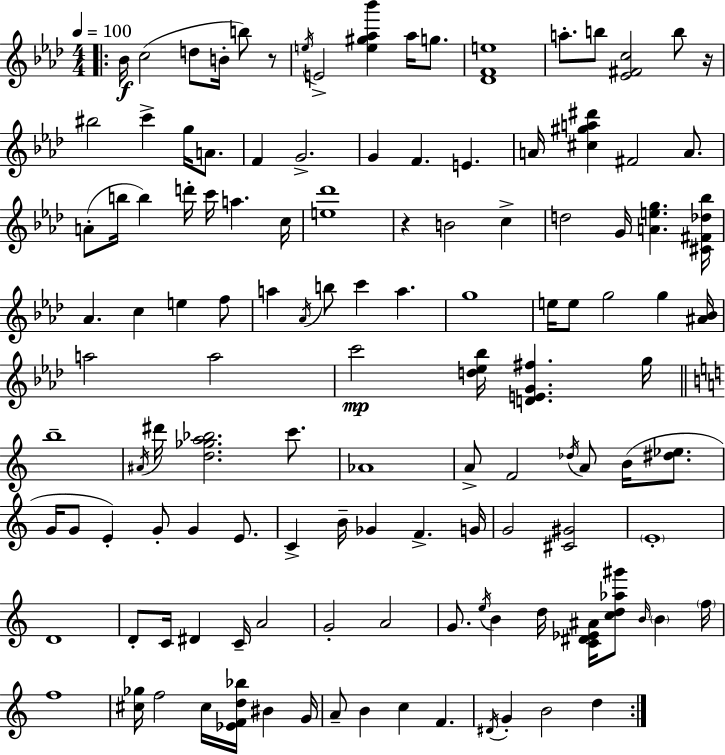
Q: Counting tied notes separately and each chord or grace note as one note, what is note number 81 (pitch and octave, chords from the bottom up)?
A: E4